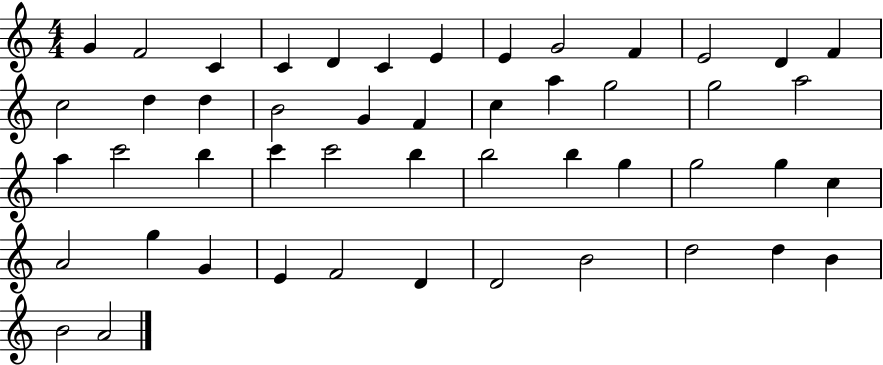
{
  \clef treble
  \numericTimeSignature
  \time 4/4
  \key c \major
  g'4 f'2 c'4 | c'4 d'4 c'4 e'4 | e'4 g'2 f'4 | e'2 d'4 f'4 | \break c''2 d''4 d''4 | b'2 g'4 f'4 | c''4 a''4 g''2 | g''2 a''2 | \break a''4 c'''2 b''4 | c'''4 c'''2 b''4 | b''2 b''4 g''4 | g''2 g''4 c''4 | \break a'2 g''4 g'4 | e'4 f'2 d'4 | d'2 b'2 | d''2 d''4 b'4 | \break b'2 a'2 | \bar "|."
}